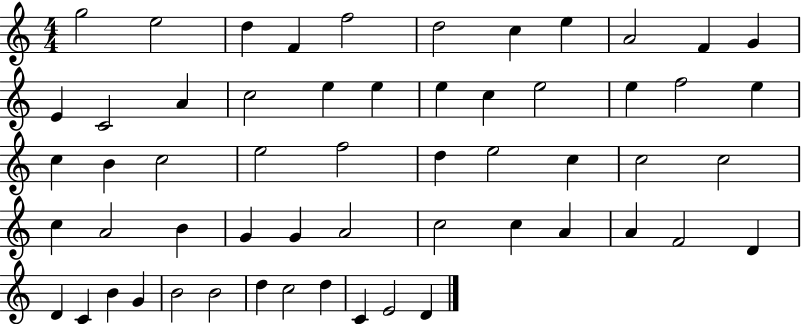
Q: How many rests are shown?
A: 0